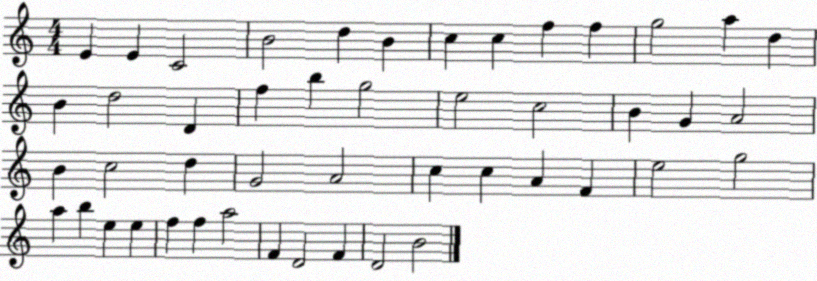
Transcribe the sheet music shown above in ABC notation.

X:1
T:
M:4/4
L:1/8
K:C
E2 E2 C4 | B4 d2 B2 | c2 c2 f2 f2 | g4 a2 d2 |
B2 d4 D2 | f2 b2 g4 | e4 c4 | B2 G2 A4 |
B2 c4 d2 | G4 A4 | c2 c2 A2 F2 | e4 g4 |
a2 b2 e2 e2 | f2 f2 a4 | F2 D4 F2 | D4 B4 |]